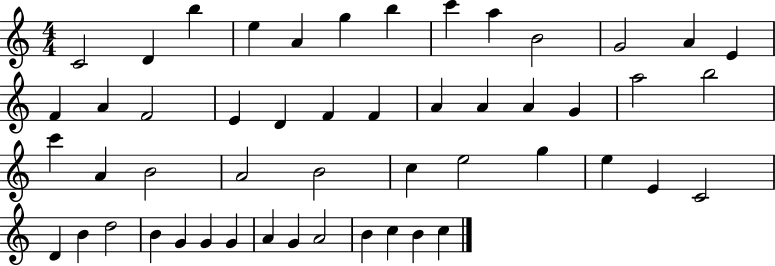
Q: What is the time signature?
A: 4/4